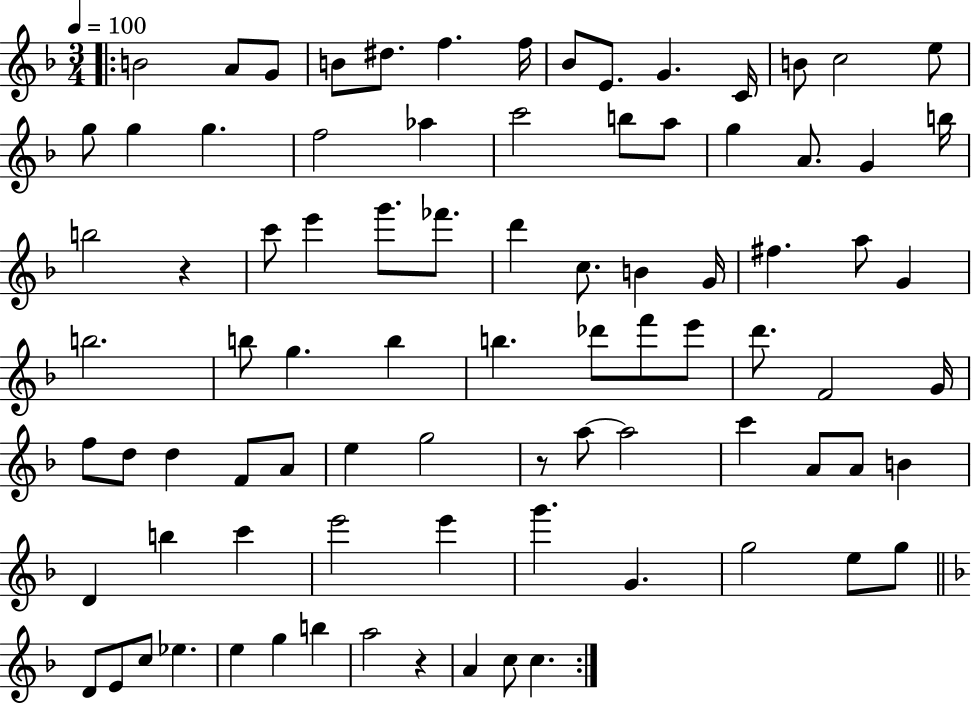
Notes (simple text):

B4/h A4/e G4/e B4/e D#5/e. F5/q. F5/s Bb4/e E4/e. G4/q. C4/s B4/e C5/h E5/e G5/e G5/q G5/q. F5/h Ab5/q C6/h B5/e A5/e G5/q A4/e. G4/q B5/s B5/h R/q C6/e E6/q G6/e. Fb6/e. D6/q C5/e. B4/q G4/s F#5/q. A5/e G4/q B5/h. B5/e G5/q. B5/q B5/q. Db6/e F6/e E6/e D6/e. F4/h G4/s F5/e D5/e D5/q F4/e A4/e E5/q G5/h R/e A5/e A5/h C6/q A4/e A4/e B4/q D4/q B5/q C6/q E6/h E6/q G6/q. G4/q. G5/h E5/e G5/e D4/e E4/e C5/e Eb5/q. E5/q G5/q B5/q A5/h R/q A4/q C5/e C5/q.